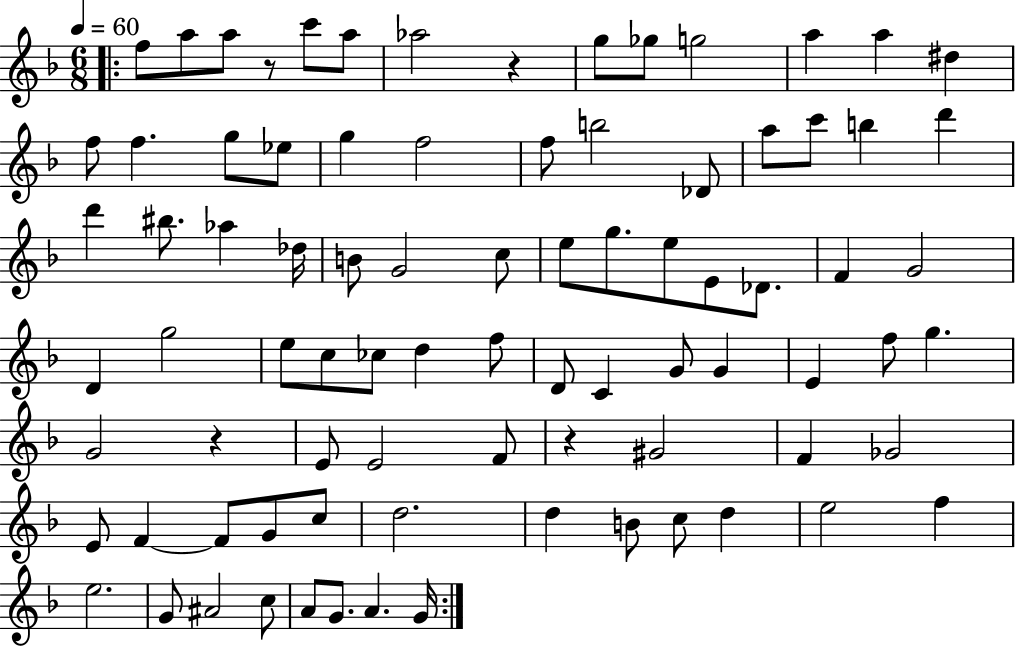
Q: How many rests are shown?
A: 4